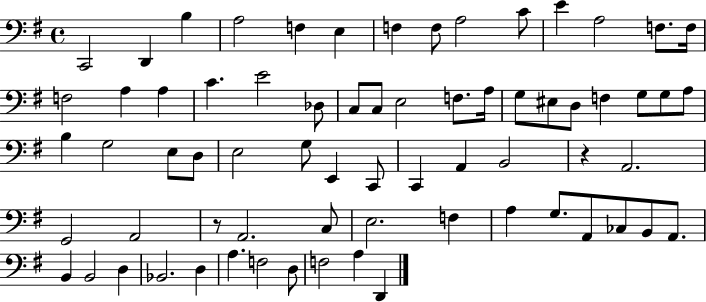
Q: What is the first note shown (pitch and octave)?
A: C2